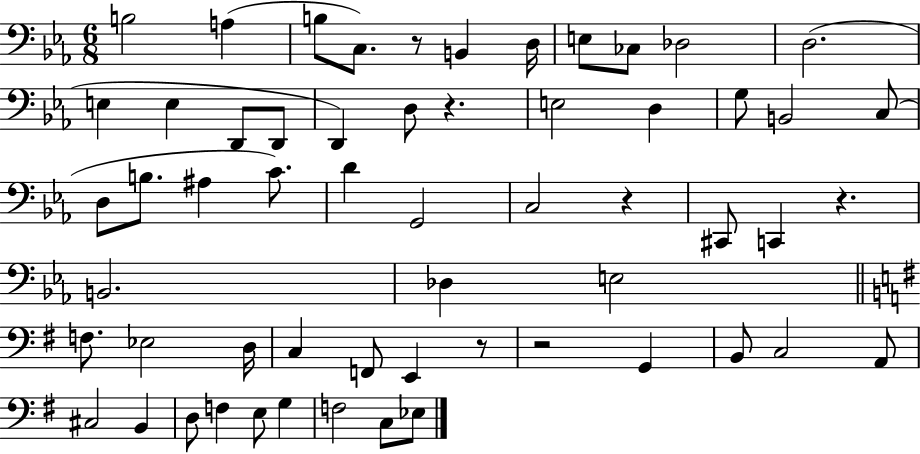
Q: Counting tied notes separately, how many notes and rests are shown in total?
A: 58